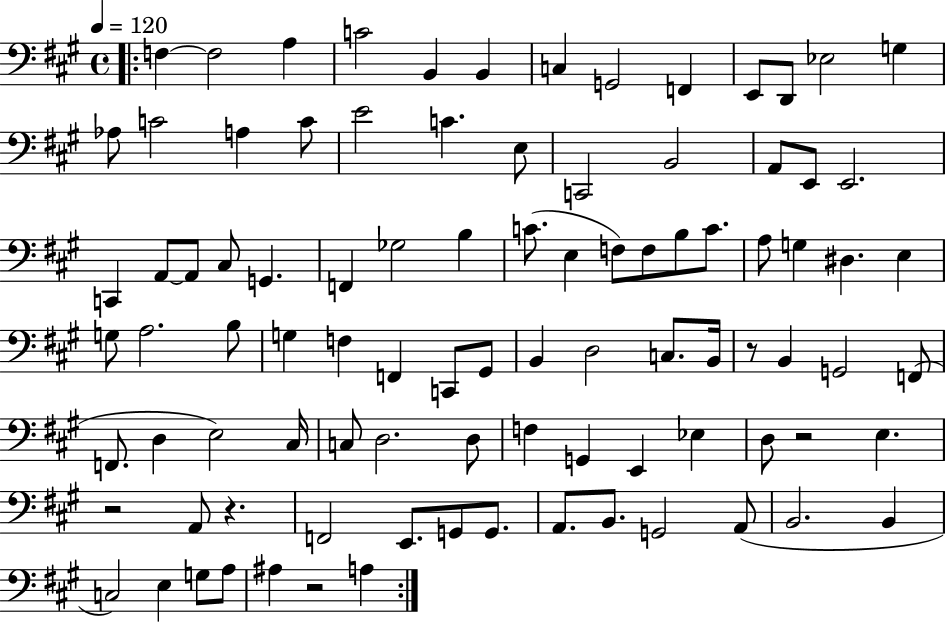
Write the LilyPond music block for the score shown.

{
  \clef bass
  \time 4/4
  \defaultTimeSignature
  \key a \major
  \tempo 4 = 120
  \repeat volta 2 { \bar ".|:" f4~ f2 a4 | c'2 b,4 b,4 | c4 g,2 f,4 | e,8 d,8 ees2 g4 | \break aes8 c'2 a4 c'8 | e'2 c'4. e8 | c,2 b,2 | a,8 e,8 e,2. | \break c,4 a,8~ a,8 cis8 g,4. | f,4 ges2 b4 | c'8.( e4 f8) f8 b8 c'8. | a8 g4 dis4. e4 | \break g8 a2. b8 | g4 f4 f,4 c,8 gis,8 | b,4 d2 c8. b,16 | r8 b,4 g,2 f,8( | \break f,8. d4 e2) cis16 | c8 d2. d8 | f4 g,4 e,4 ees4 | d8 r2 e4. | \break r2 a,8 r4. | f,2 e,8. g,8 g,8. | a,8. b,8. g,2 a,8( | b,2. b,4 | \break c2) e4 g8 a8 | ais4 r2 a4 | }
}